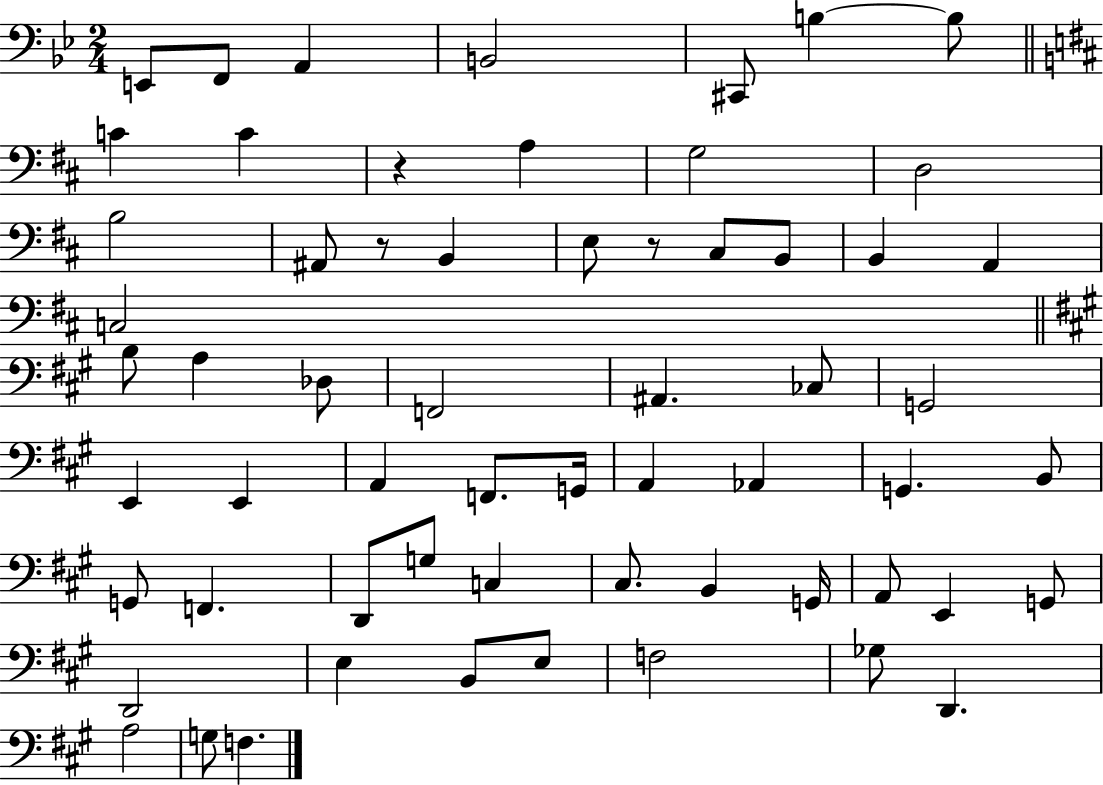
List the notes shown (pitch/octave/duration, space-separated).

E2/e F2/e A2/q B2/h C#2/e B3/q B3/e C4/q C4/q R/q A3/q G3/h D3/h B3/h A#2/e R/e B2/q E3/e R/e C#3/e B2/e B2/q A2/q C3/h B3/e A3/q Db3/e F2/h A#2/q. Cb3/e G2/h E2/q E2/q A2/q F2/e. G2/s A2/q Ab2/q G2/q. B2/e G2/e F2/q. D2/e G3/e C3/q C#3/e. B2/q G2/s A2/e E2/q G2/e D2/h E3/q B2/e E3/e F3/h Gb3/e D2/q. A3/h G3/e F3/q.